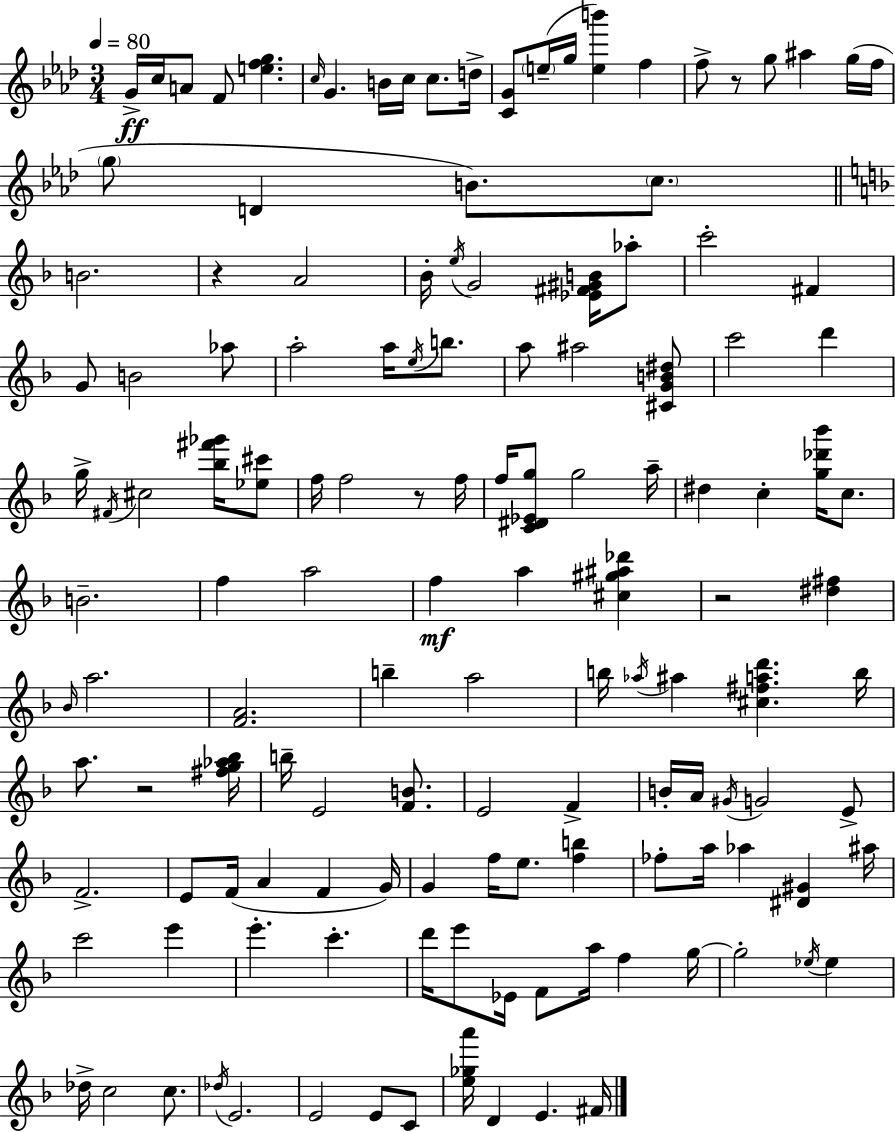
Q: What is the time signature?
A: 3/4